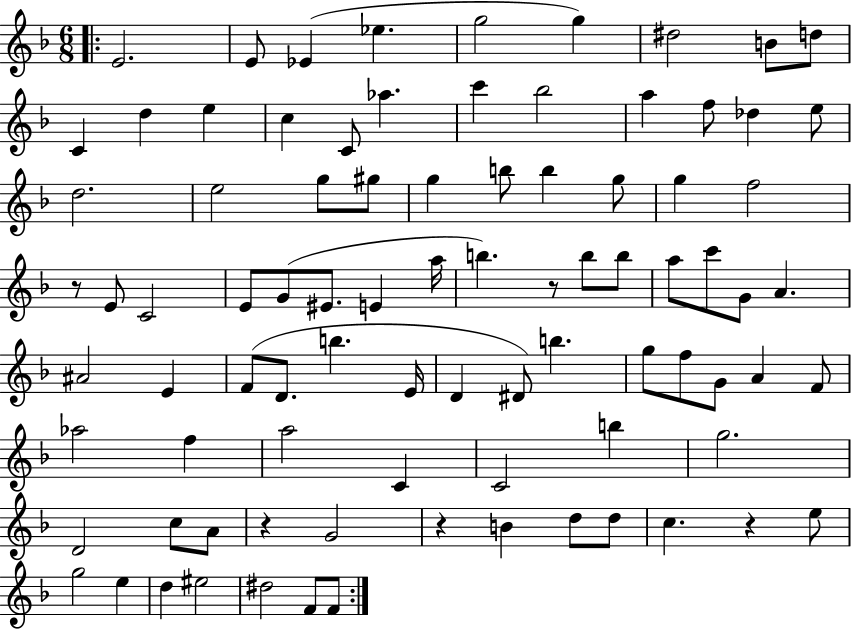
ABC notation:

X:1
T:
M:6/8
L:1/8
K:F
|: E6 | E (_E2 _e3 | g4 g2) | ^d4 =B =d |
C2 d2 e2 | c2 C _a3 | c'2 b4 | a2 f _d2 e |
d6 | e4 g ^g | g2 =b =b2 g | g2 f4 |
z E C4 | E (G ^E3/2 =E2 a/2 | =b3) z =b =b | a c' G A3 |
^A4 E2 | (F D3/2 =b3 E/2 | D2 ^D) =b3 | g f G A2 F |
_a4 f2 | a4 C2 | C4 =b2 | g6 |
D4 c A | z2 G4 | z2 =B2 d d | c3 z2 e |
g4 e2 | d2 ^e4 | ^d4 F F :|